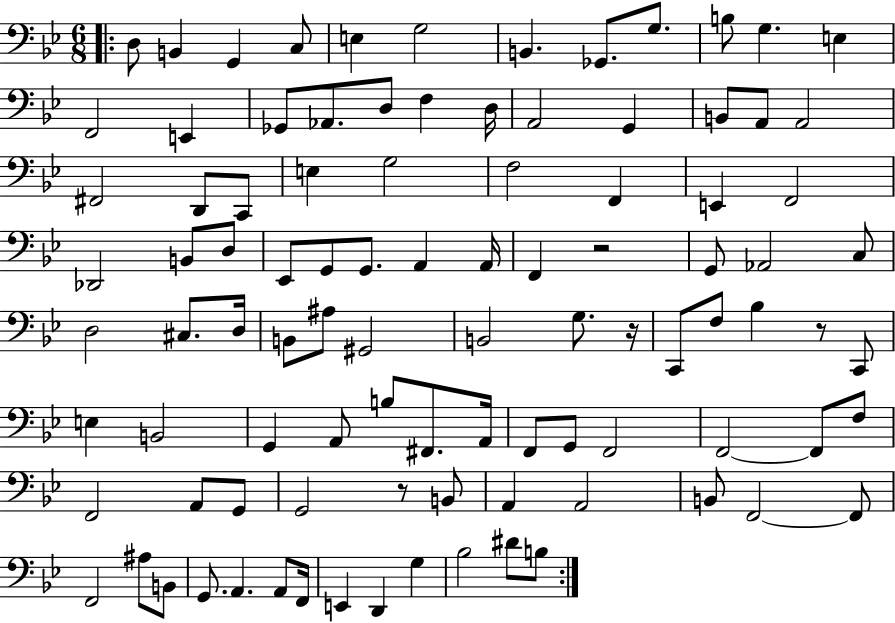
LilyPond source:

{
  \clef bass
  \numericTimeSignature
  \time 6/8
  \key bes \major
  \repeat volta 2 { \bar ".|:" d8 b,4 g,4 c8 | e4 g2 | b,4. ges,8. g8. | b8 g4. e4 | \break f,2 e,4 | ges,8 aes,8. d8 f4 d16 | a,2 g,4 | b,8 a,8 a,2 | \break fis,2 d,8 c,8 | e4 g2 | f2 f,4 | e,4 f,2 | \break des,2 b,8 d8 | ees,8 g,8 g,8. a,4 a,16 | f,4 r2 | g,8 aes,2 c8 | \break d2 cis8. d16 | b,8 ais8 gis,2 | b,2 g8. r16 | c,8 f8 bes4 r8 c,8 | \break e4 b,2 | g,4 a,8 b8 fis,8. a,16 | f,8 g,8 f,2 | f,2~ f,8 f8 | \break f,2 a,8 g,8 | g,2 r8 b,8 | a,4 a,2 | b,8 f,2~ f,8 | \break f,2 ais8 b,8 | g,8. a,4. a,8 f,16 | e,4 d,4 g4 | bes2 dis'8 b8 | \break }
}